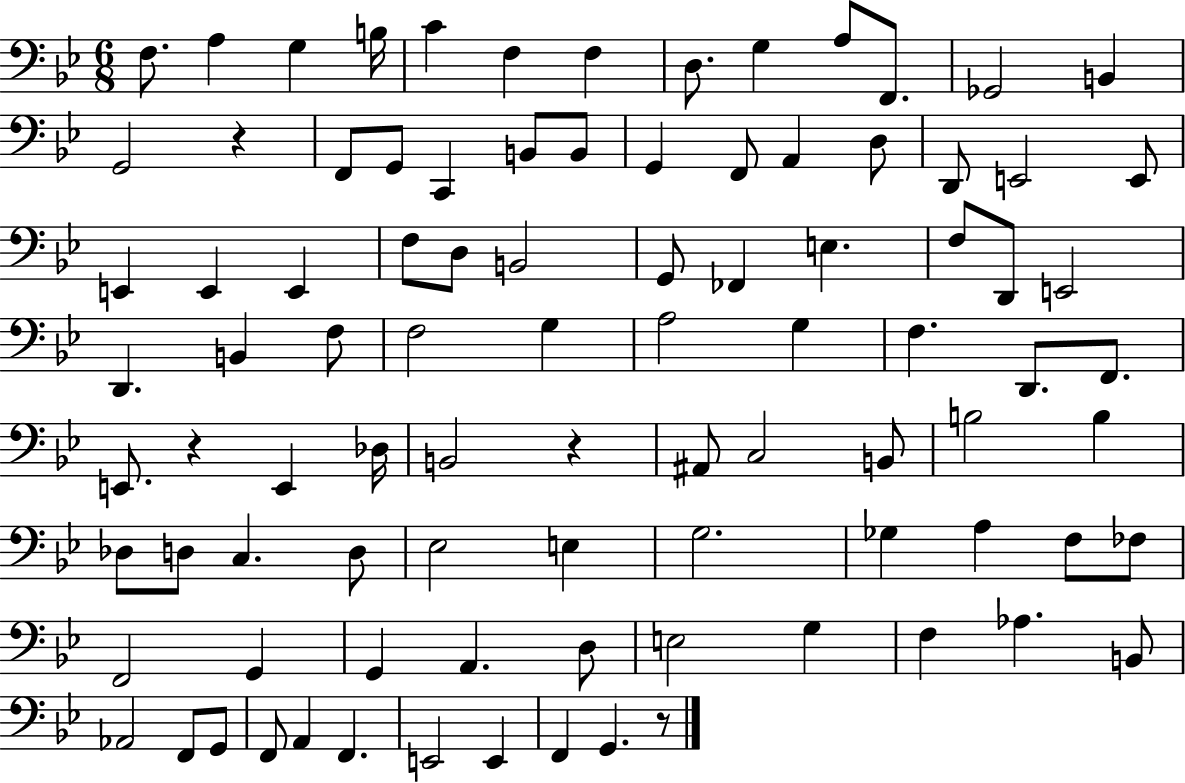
X:1
T:
M:6/8
L:1/8
K:Bb clef=bass
F,3/2 A,2 G,2 =B,/2 | C2 F,2 F,2 | D,3/2 G,2 A, F,,3/2 | _G,,4 =B,,2 |
G,,4 z2 | F,, G,, C,,2 =B,, =B,, | G,,2 F,, A,,2 D, | D,, =E,,4 =E,, |
=E,,2 =E,,2 =E,,2 | F, D, =B,,4 | G,, _F,,2 =E,3 | F, D,, =E,,4 |
D,,3 =B,,2 F, | F,4 G,2 | A,4 G,2 | F,3 D,,3/2 F,,3/2 |
=E,,3/2 z2 =E,,2 _D,/2 | =B,,4 z2 | ^A,, C,4 =B,, | =B,4 =B,2 |
_D, =D, C,3 =D, | E,4 =E,2 | G,6 | _G,2 A,2 F, _F, |
F,,4 G,,2 | G,,2 A,,3 D, | =E,4 G,2 | F,2 _A,3 =B,, |
_A,,4 F,, G,, | F,, A,,2 F,,3 | =E,,4 =E,,2 | F,,2 G,,3 z |]